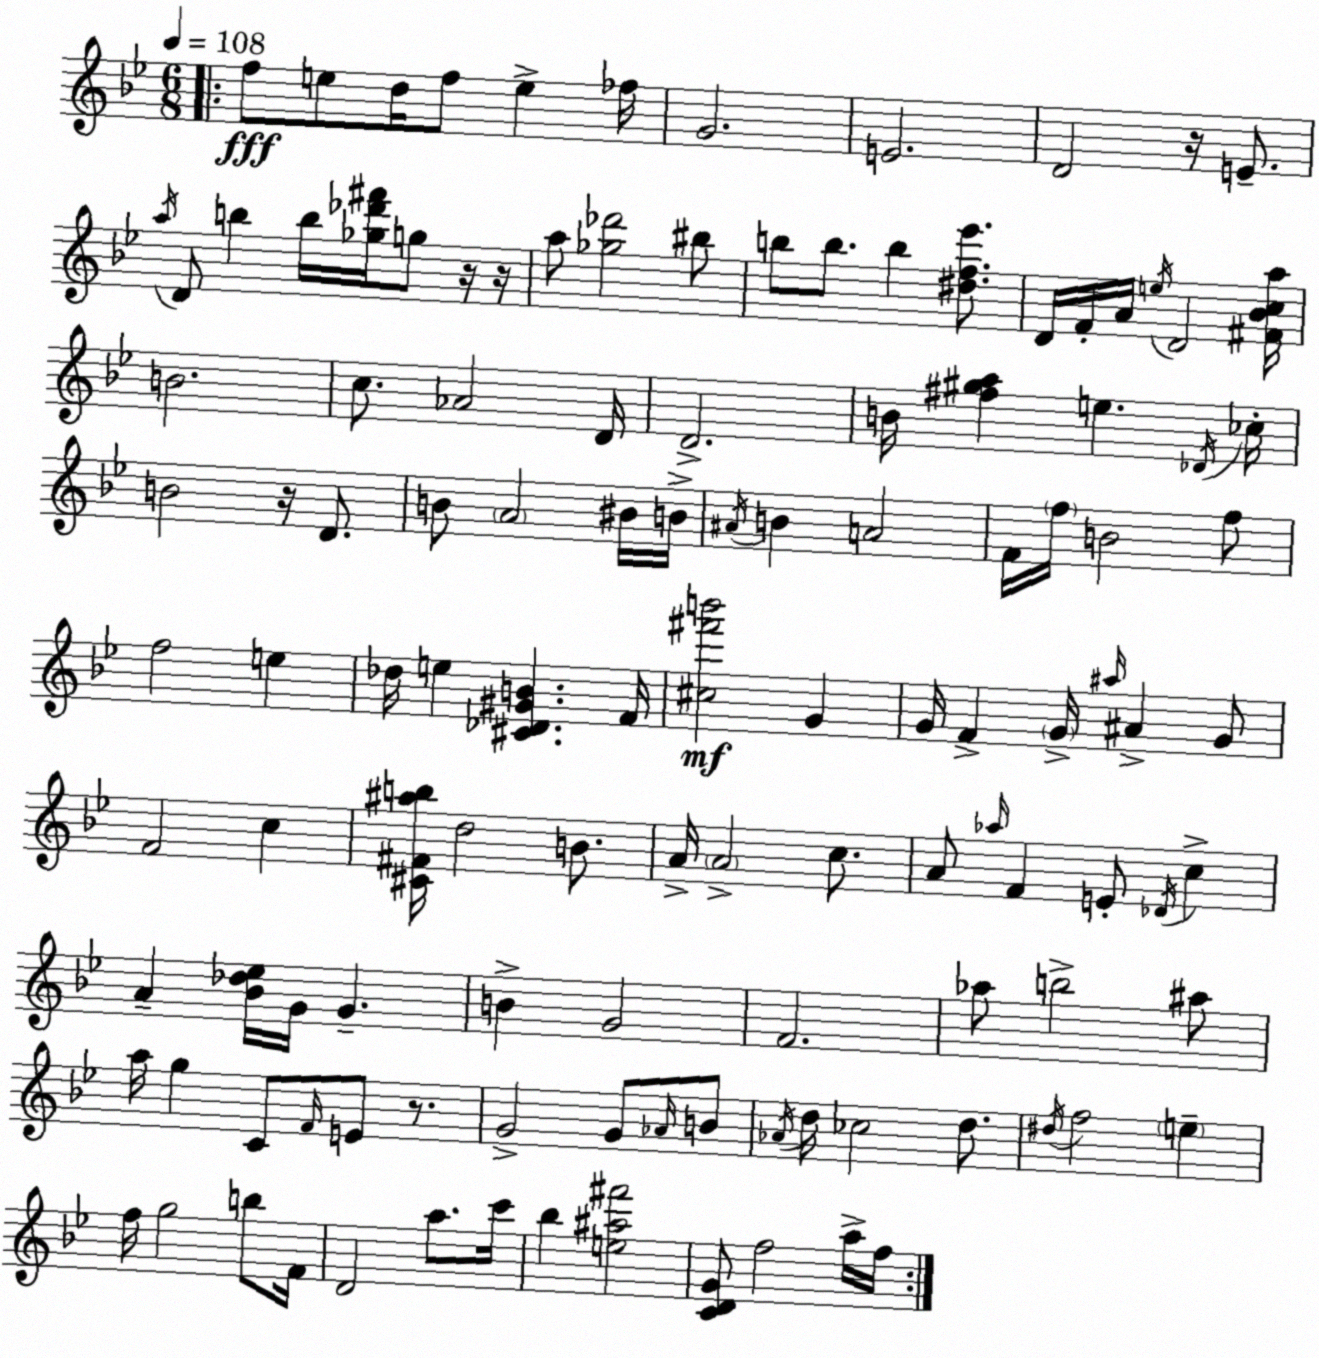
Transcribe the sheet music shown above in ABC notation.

X:1
T:
M:6/8
L:1/8
Q:1/4=108
K:Bb
|: !fff!f =e d/2 f !accent!=e2 _f/2 | G6 | =E6 | D4 z/2 !tenuto!=E3/2 |
{/a/2} D =b2 =b/2 [_g_d'^f']/2 =g z/2 z/2 | a [_g_d']4 ^b | =b =b3/2 =b2 [^dfe']3/2 | D/2 .F/2 A/2 {/=e/2} D4 [^FBca]/2 |
=B6 | c3/2 _A4 D/2 | !accent!D6 | =B/2 [^f^ga]2 =e3 {/_D/2} ._c/2 |
=B4 z/2 D3/2 | =B A4 ^B/2 !accent!=B/2 | {/^A/2} =B2 =A4 | F/2 f/2 =B4 f |
f4 =e2 | _d/2 =e2 [^C_D^G=B]3 F/2 | !mf![^c^f'=b']4 G2 | G/2 !accent!F2 !accent!G/2 {^a/2} !accent!^A2 G |
F4 c2 | [^C^F^a=b]/2 d4 =B3/2 | !accent!A/2 !accent!A4 c3/2 | A {_a/2} F2 .=E {/_D/2} !accent!c2 |
!tenuto!A2 [B_de]/2 G/2 !tenuto!G3 | !accent!=B2 G4 | F6 | _a !accent!=b4 ^a |
a/2 g2 C {F/2} =E z3/2 | !accent!G4 G {_A/2} =B | {/_A/2} d/2 _c4 d3/2 | {/^d/2} f4 !tenuto!=e2 |
f/2 g4 =b F/2 | D4 a3/2 c'/2 | b2 [=e^a^f']4 | [CDG] f4 !accent!a/2 f/2 :|